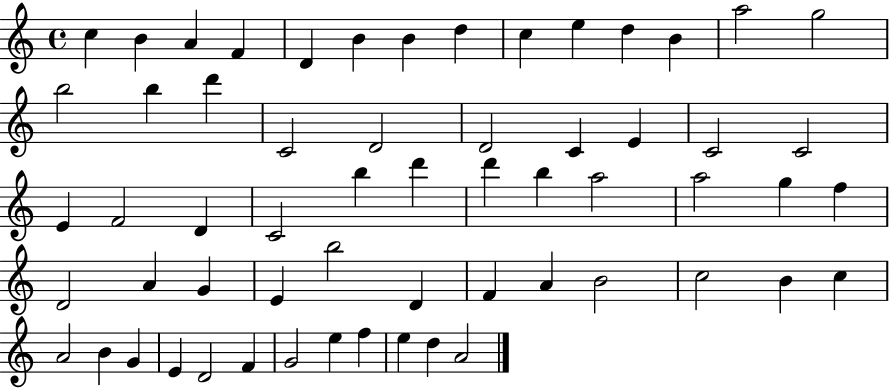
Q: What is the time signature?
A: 4/4